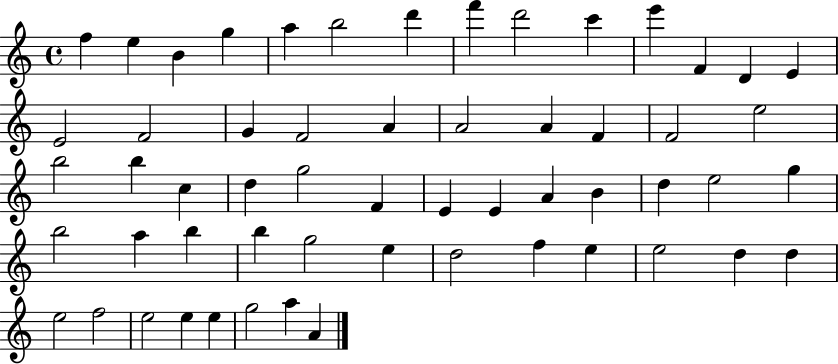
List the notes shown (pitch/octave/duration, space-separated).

F5/q E5/q B4/q G5/q A5/q B5/h D6/q F6/q D6/h C6/q E6/q F4/q D4/q E4/q E4/h F4/h G4/q F4/h A4/q A4/h A4/q F4/q F4/h E5/h B5/h B5/q C5/q D5/q G5/h F4/q E4/q E4/q A4/q B4/q D5/q E5/h G5/q B5/h A5/q B5/q B5/q G5/h E5/q D5/h F5/q E5/q E5/h D5/q D5/q E5/h F5/h E5/h E5/q E5/q G5/h A5/q A4/q